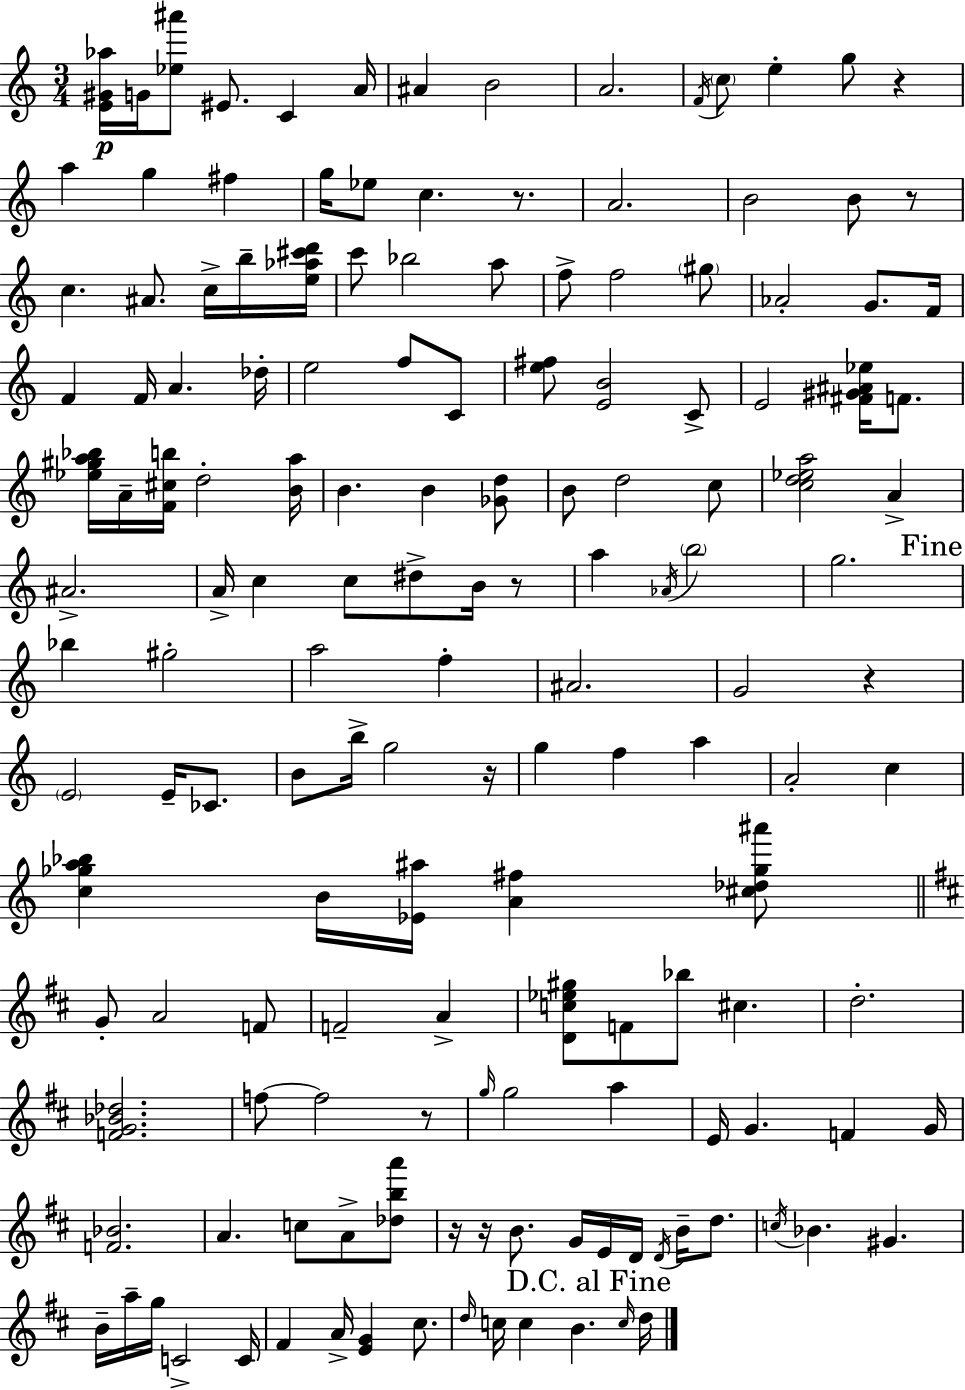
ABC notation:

X:1
T:
M:3/4
L:1/8
K:Am
!p![E^G_a]/2 =G/2 [_e^a'] ^E3/2 C2 =A/2 | ^A2 B4 | A6 | {/F/2} c .e2 g z2 |
a2 g2 ^f2 | g/2 _e c3 z3/2 | A6 | B4 B z |
c3 ^A3/2 !accent!c/2 !tenuto!b/2 [e_a^c'd']/2 | c' _b4 a | !accent!f f4 ^g | ._A4 G3/2 F/2 |
F2 F/2 A3 ._d/2 | e4 f C | [e^f] [EB]4 !accent!C | E4 [^F^G^A_e]/2 =F3/2 |
[_e^ga_b]/2 !tenuto!A/2 [F^c=b]/2 .d4 [=Ba]/2 | B3 B2 [_Gd] | B d4 c | [cd_ea]4 !accent!A2 |
!accent!^A6 | !accent!A/2 c2 c !accent!^d B/2 z | a2 {/_A/2} b4 | g6 "^Fine"|
_b2 .^g4 | a4 .f2 | ^A6 | G4 z2 |
E4 !tenuto!E/2 _C3/2 | B !accent!b/2 g4 z/2 | g2 f2 a2 | .A4 c2 |
[c_ga_b]2 =B/2 [_E^a]/2 [=A^f]2 [^c_d_g^a'] ||
K:Bm
.G A4 =F | !tenuto!=F4 !accent!A2 | [D=c_e^g] =F _b ^c3 | .d6 |
[=FG_B_d]6 | =f- =f4 z | {g/2} g4 a2 | E/2 G3 =F2 G/2 |
[=F_B]6 | A3 =c !accent!A [_dba'] | z/2 z/2 B3/2 G/2 E/2 D/2 {/D/2} !tenuto!B/2 d3/2 | {/=c/2} _B3 ^G3 |
!tenuto!B/2 !tenuto!a/2 g/2 !accent!=C4 =C/2 | F2 !accent!A/2 [EG]2 c3/2 | {d/2} =c/2 =c2 B3 {=c/2} d/2 "^D.C. al Fine"|]